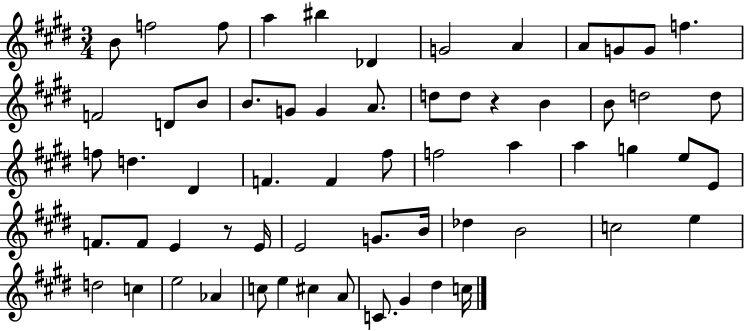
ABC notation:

X:1
T:
M:3/4
L:1/8
K:E
B =f4 =f | a2 ^b2 _D2 | =G4 A2 | A =G =G =f3 |
=F4 =D B | B3/2 =G =G2 A3/2 | =d =d z2 B2 | B =d4 =d |
=f =d3 ^D2 | =F3 =F2 ^f | =f4 a2 | a2 =g2 e E |
=F3/2 =F E2 z E/2 | E4 =G3/2 B/2 | _d2 B4 | =c4 e2 |
=d4 =c2 | e4 _A2 | =c e2 ^c2 A | =C3/2 G2 d2 =c/2 |]